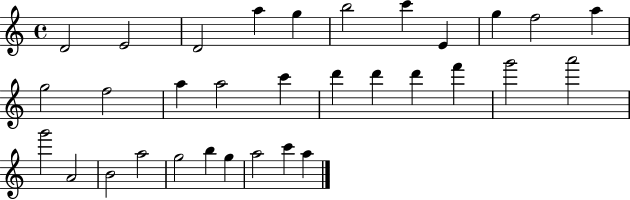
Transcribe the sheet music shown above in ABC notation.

X:1
T:
M:C
L:1/8
K:C
D4 E4 | D4 a2 g2 | b4 c'2 E2 | g2 f4 a2 |
g4 f4 | a2 a4 c'2 | d'2 d'2 d'2 f'2 | g'4 a'4 |
g'4 A4 | B4 a4 | g4 b2 g2 | a4 c'2 a2 |]